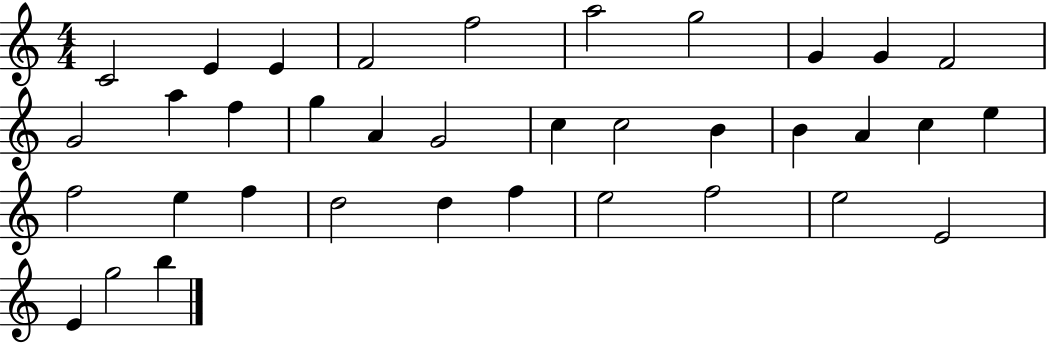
C4/h E4/q E4/q F4/h F5/h A5/h G5/h G4/q G4/q F4/h G4/h A5/q F5/q G5/q A4/q G4/h C5/q C5/h B4/q B4/q A4/q C5/q E5/q F5/h E5/q F5/q D5/h D5/q F5/q E5/h F5/h E5/h E4/h E4/q G5/h B5/q